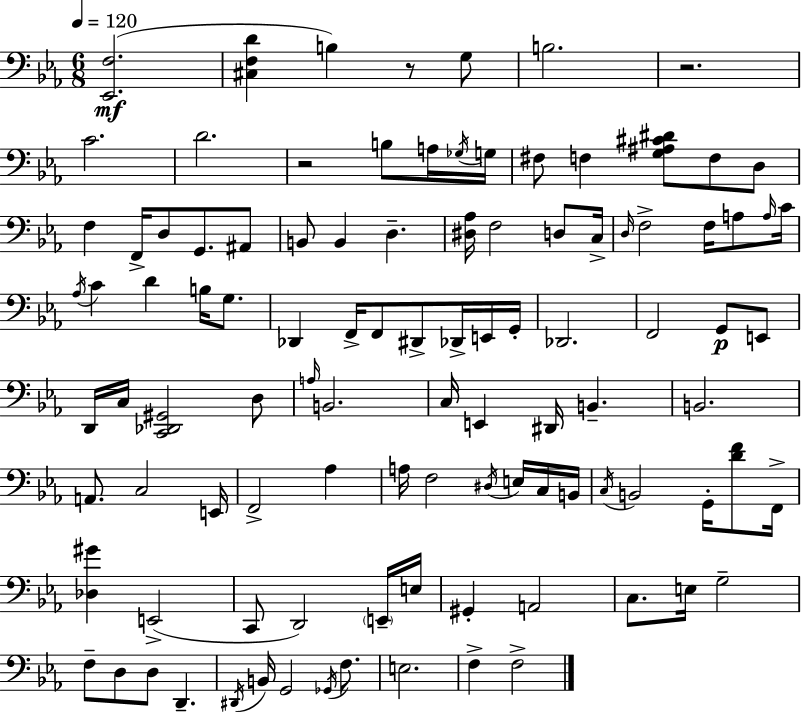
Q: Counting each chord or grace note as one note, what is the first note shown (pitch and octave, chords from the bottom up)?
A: [Eb2,F3]